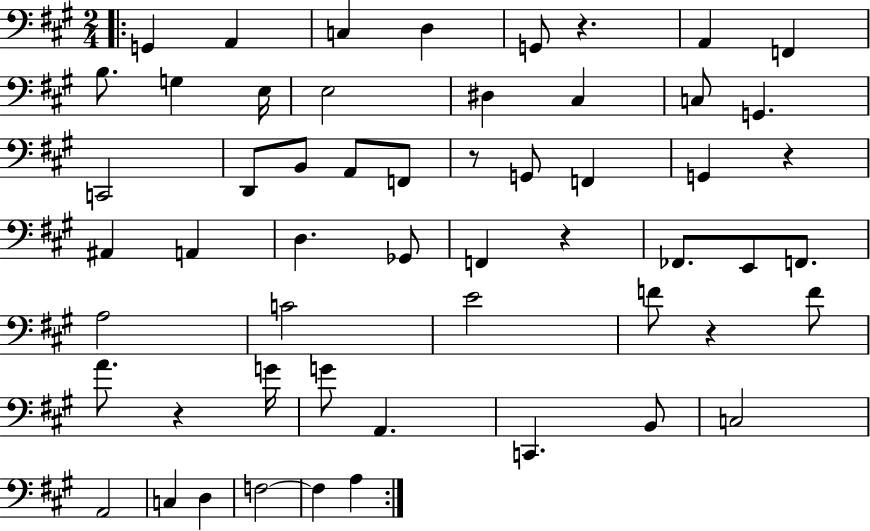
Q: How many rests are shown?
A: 6